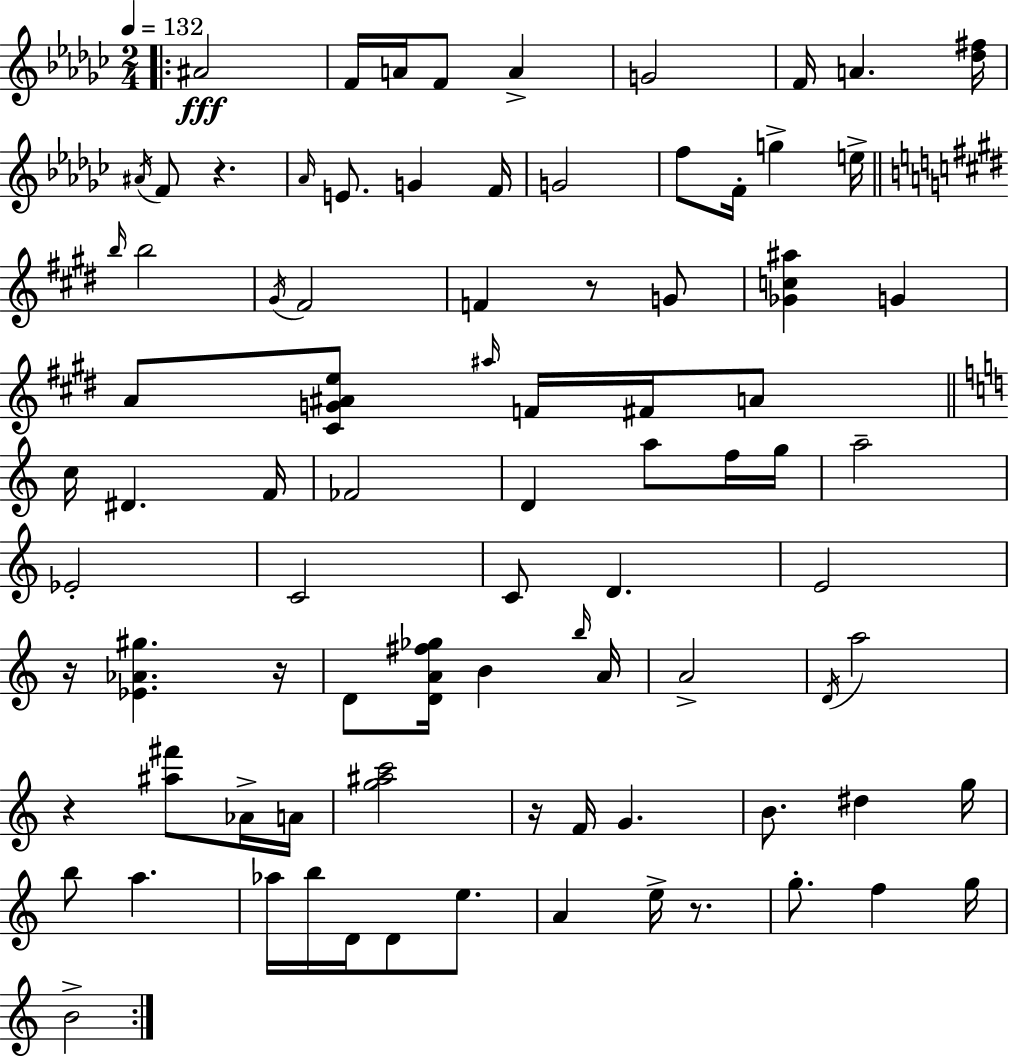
{
  \clef treble
  \numericTimeSignature
  \time 2/4
  \key ees \minor
  \tempo 4 = 132
  \repeat volta 2 { \bar ".|:" ais'2\fff | f'16 a'16 f'8 a'4-> | g'2 | f'16 a'4. <des'' fis''>16 | \break \acciaccatura { ais'16 } f'8 r4. | \grace { aes'16 } e'8. g'4 f'16 | g'2 | f''8 f'16-. g''4-> e''16-> | \break \bar "||" \break \key e \major \grace { b''16 } b''2 | \acciaccatura { gis'16 } fis'2 | f'4 r8 g'8 | <ges' c'' ais''>4 g'4 | \break a'8 <cis' g' ais' e''>8 \grace { ais''16 } f'16 fis'16 a'8 | \bar "||" \break \key c \major c''16 dis'4. f'16 | fes'2 | d'4 a''8 f''16 g''16 | a''2-- | \break ees'2-. | c'2 | c'8 d'4. | e'2 | \break r16 <ees' aes' gis''>4. r16 | d'8 <d' a' fis'' ges''>16 b'4 \grace { b''16 } a'16 | a'2-> | \acciaccatura { d'16 } a''2 | \break r4 <ais'' fis'''>8 aes'16-> a'16 | <g'' ais'' c'''>2 | r16 f'16 g'4. | b'8. dis''4 g''16 | \break b''8 a''4. | aes''16 b''16 d'16 d'8 e''8. | a'4 e''16-> r8. | g''8.-. f''4 g''16 | \break b'2-> | }
}